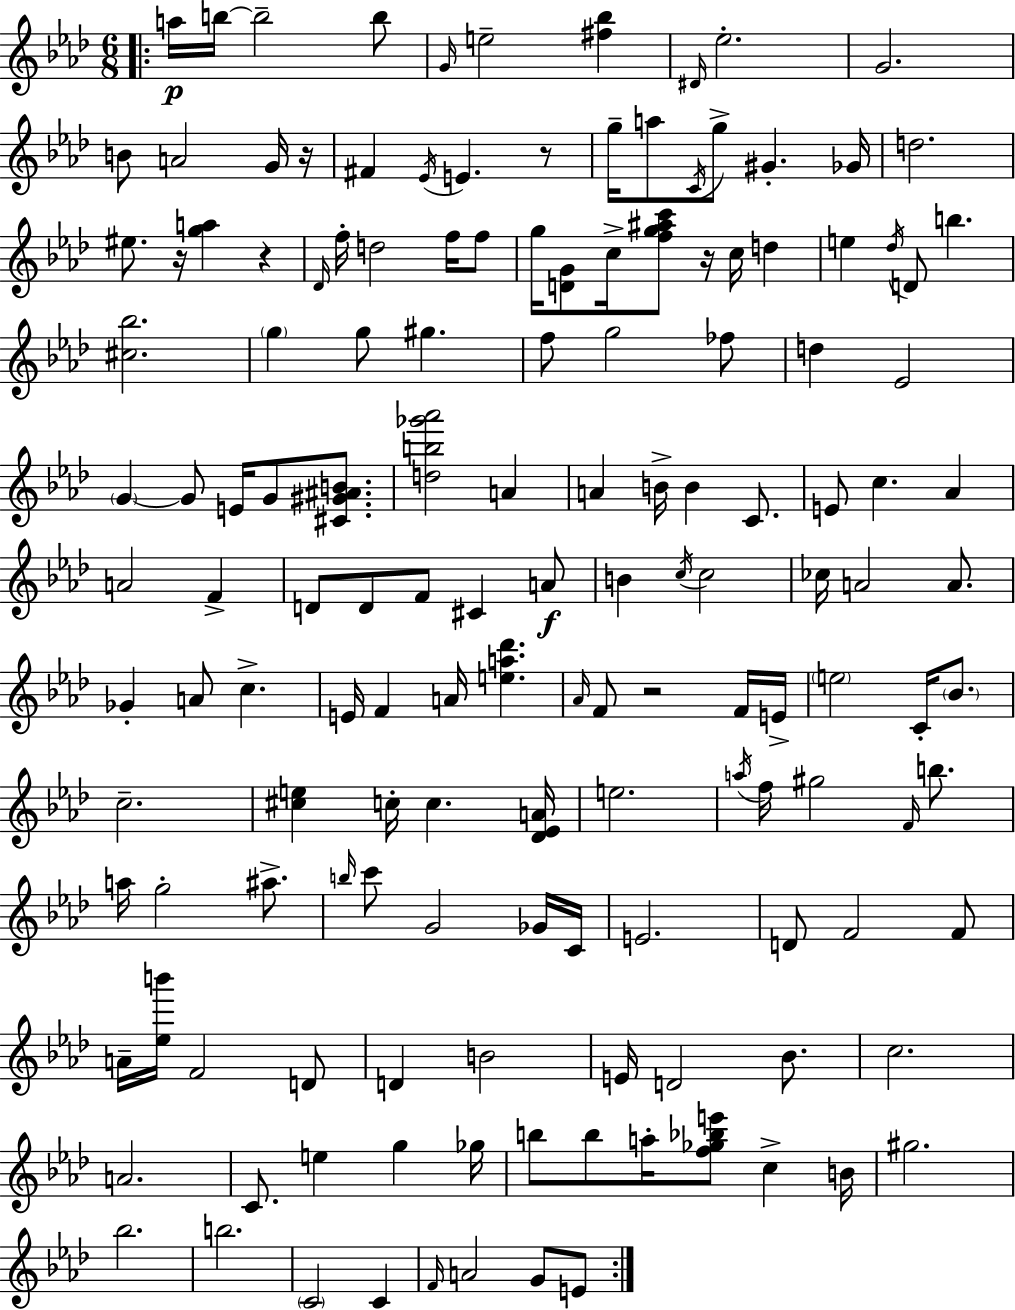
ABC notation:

X:1
T:
M:6/8
L:1/8
K:Fm
|: !p!=a/2 =b/2- !tenuto!=b4 =b | {G/2} !tenuto!=e4 [^fb]2 | {^D/2} .e6 | G6 |
=B =A4 G/2 z/2 | ^F2 {/E/2} =E3 z | !tenuto!g/2 =a {/C/2} !accent!g .^G3 _G/2 | =d6 |
^e3/2 z/2 [g=a]2 z2 | {D/2} .f/2 =d4 f/2 f | g/2 [=DG] !accent!c/2 [fg^ac'] z/2 c/2 =d2 | =e2 {/d/2} =D =b3 |
[^cb]6 | g2 g ^g3 | f g4 _f | =d2 E4 |
G2- G =E/2 G [^C^G^A=B]3/2 | [=d=b_g'a']4 =A2 | =A2 !accent!=B/2 =B2 C3/2 | =E c3 A2 |
=A4 !accent!F2 | =D =D F ^C2 !f!=A | =B2 {/c/2} c4 | _c/2 =A4 =A3/2 |
._G2 =A !accent!c3 | =E/2 F2 =A/2 [=e=ad']3 | {A/2} F z4 F/2 !accent!=E/2 | =e4 .C/2 B3/2 |
!tenuto!c6 | [^c=e]2 .=c/2 =c3 [D_E=A]/2 | =e6 | {/=a/2} f/2 ^g4 {F/2} =b3/2 |
=a/2 .g4 !accent!^a3/2 | {=b/2} c' G4 _G/2 C/2 | =E6 | =D F4 F |
!tenuto!=A/2 [e=b']/2 F4 =D | =D2 =B4 | =E/2 =D4 B3/2 | c6 |
=A6 | C3/2 =e2 g2 _g/2 | =b =b .=a/2 [f_g_b=e'] !accent!c2 =B/2 | ^g6 |
b6 | =b6 | C4 C2 | {F/2} =A4 G =E :|